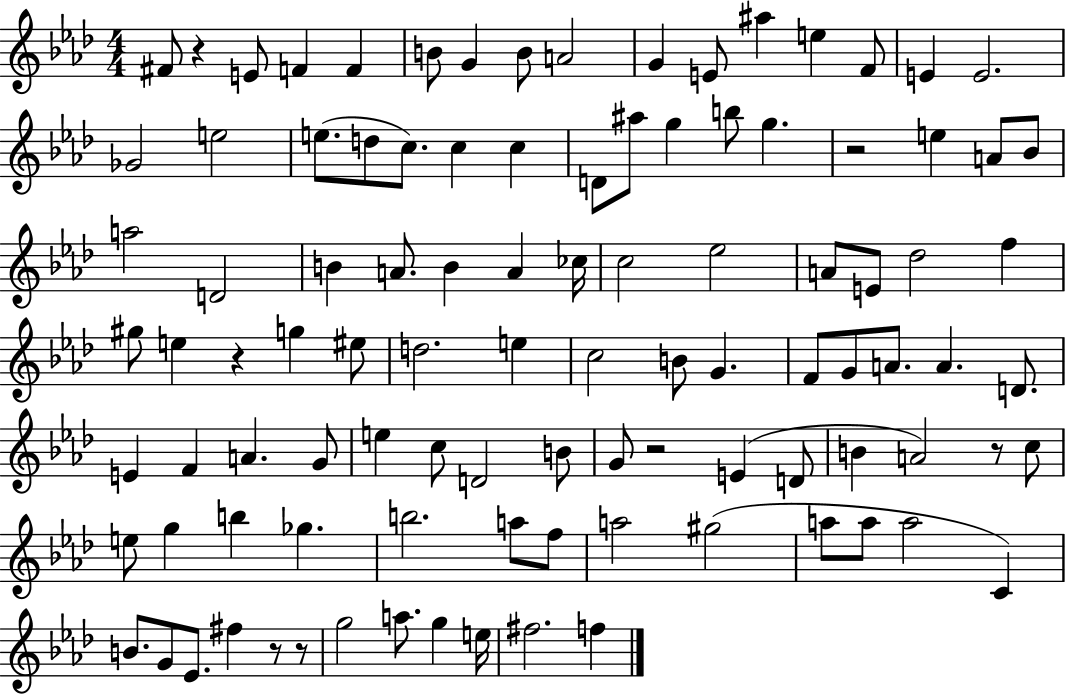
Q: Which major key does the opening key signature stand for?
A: Ab major